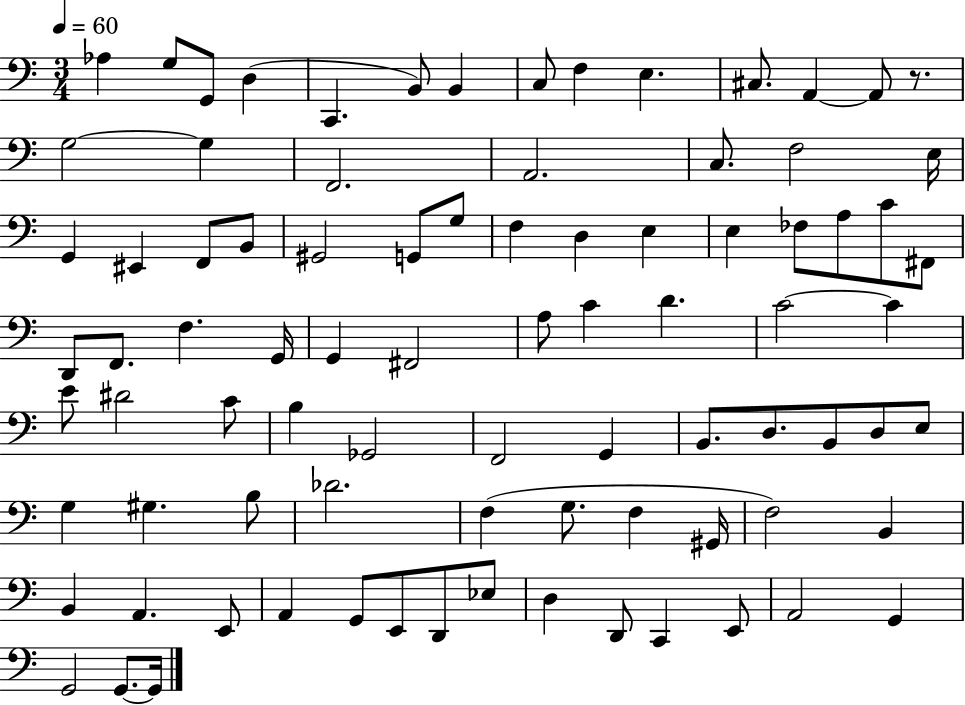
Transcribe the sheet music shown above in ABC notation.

X:1
T:
M:3/4
L:1/8
Q:1/4=60
K:C clef=bass
_A,2 G, G,, (D,2 | C,,3 B,,) B,,2 | C, F,2 E,3 | ^C,3/2 A,,2- A,, z3/2 |
G,4- G,2 | F,,6 | A,,6 | C,3/2 F,4 E,/2 |
G,,2 ^E,,2 F,, B,, | ^G,,4 =G,, =G, | F,2 D,2 E,2 | E,2 _F, A, C ^F,, |
D,, F,,3/2 F,3 G,,/2 | G,,2 ^F,,4 | A, C2 D3 | C4- C2 |
E ^D4 C | B,2 _G,,4 | F,,4 G,,2 | B,,3/2 D,3/2 B,, D, E, |
G,2 ^G,3 B, | _D6 | (F,2 G,3/2 F,2 ^G,,/2 | F,4) B,,2 |
B,,2 A,,3 E,, | A,,2 G,, E,, D,, _E, | D,2 D,, C,,2 E,, | A,,4 G,,2 |
G,,4 G,,3/2- G,,/2 |]